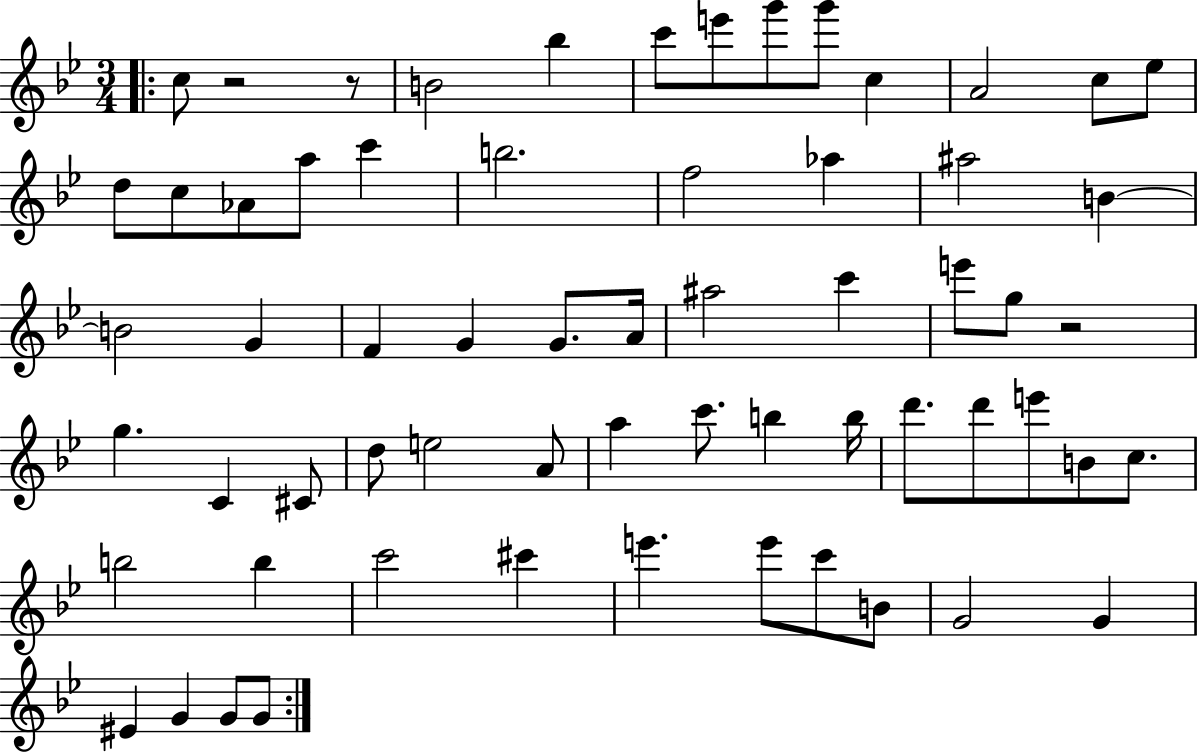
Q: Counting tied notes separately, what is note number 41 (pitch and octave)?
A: B5